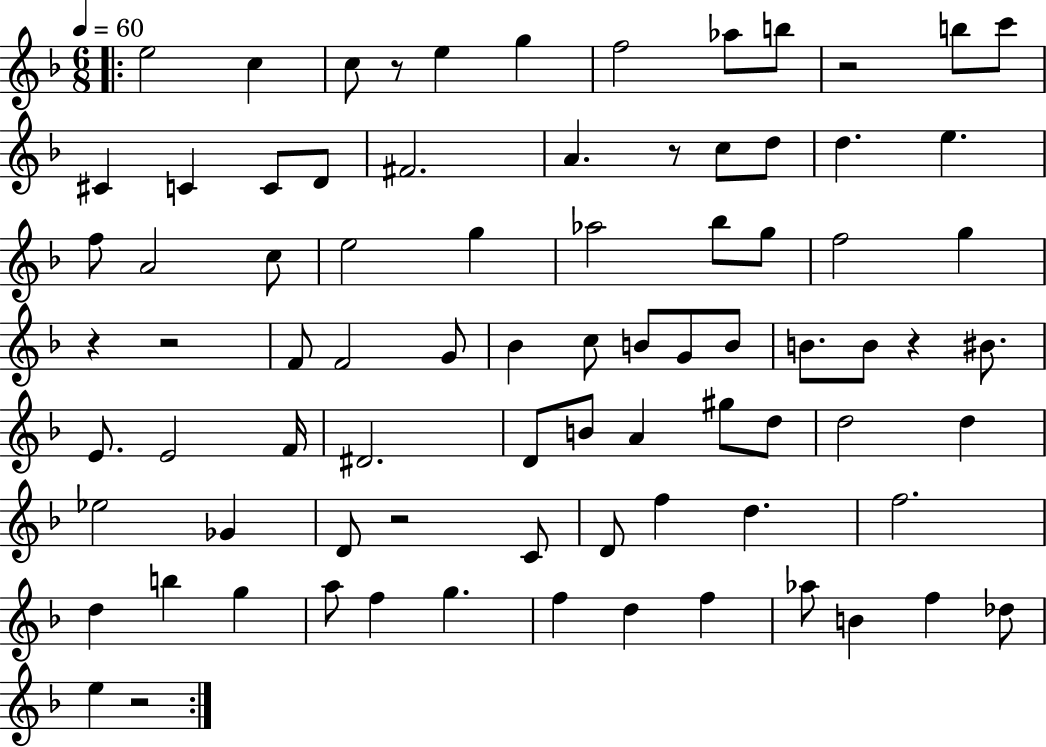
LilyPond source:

{
  \clef treble
  \numericTimeSignature
  \time 6/8
  \key f \major
  \tempo 4 = 60
  \repeat volta 2 { \bar ".|:" e''2 c''4 | c''8 r8 e''4 g''4 | f''2 aes''8 b''8 | r2 b''8 c'''8 | \break cis'4 c'4 c'8 d'8 | fis'2. | a'4. r8 c''8 d''8 | d''4. e''4. | \break f''8 a'2 c''8 | e''2 g''4 | aes''2 bes''8 g''8 | f''2 g''4 | \break r4 r2 | f'8 f'2 g'8 | bes'4 c''8 b'8 g'8 b'8 | b'8. b'8 r4 bis'8. | \break e'8. e'2 f'16 | dis'2. | d'8 b'8 a'4 gis''8 d''8 | d''2 d''4 | \break ees''2 ges'4 | d'8 r2 c'8 | d'8 f''4 d''4. | f''2. | \break d''4 b''4 g''4 | a''8 f''4 g''4. | f''4 d''4 f''4 | aes''8 b'4 f''4 des''8 | \break e''4 r2 | }
}